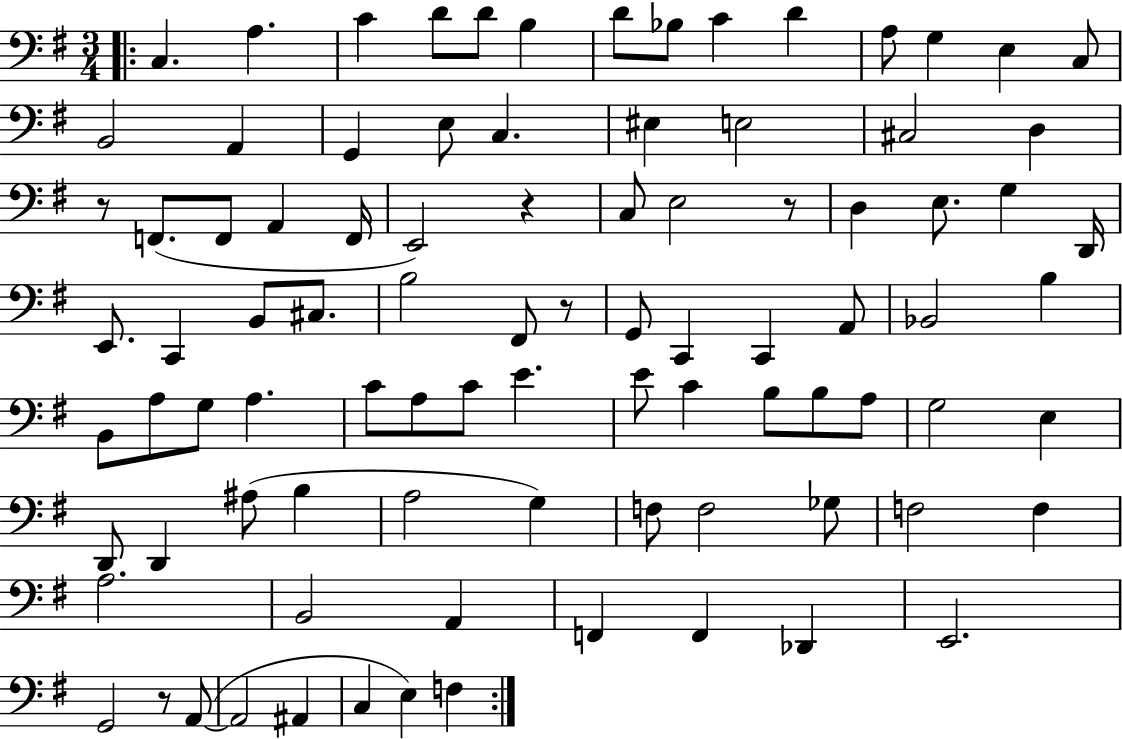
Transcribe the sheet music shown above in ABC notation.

X:1
T:
M:3/4
L:1/8
K:G clef=bass
|: C,3 A,3 | C2 D D B,2 | D _B, C2 D2 | A, G,2 E,2 C, |
B,,4 A,,2 | G,,2 E, C,3 | ^E,2 =E,4 | ^C,4 D,2 |
z (=F,,3/2 =F,, A,,2 =F,,/2 | E,,4) z2 | C, E,4 z | D,2 E,3/2 G,2 D,,/2 |
E,,3/2 C,,2 B,, ^C,3/2 | B,4 F,, z | G,, C,,2 C,,2 A,, | _B,,4 =B,2 |
B,, A, G, A,3 | C A, C E3 | E C2 B, B, A, | G,4 E,2 |
D,, D,,2 (^A, B,2 | A,4 G,2) | =F, =F,4 _G, | =F,4 =F,2 |
A,6 | B,,4 A,,2 | =F,,2 =F,,2 _D,,2 | E,,6 |
G,,4 z (A,,- | A,,4 ^A,,2 | C,2 E,2) =F,2 :|